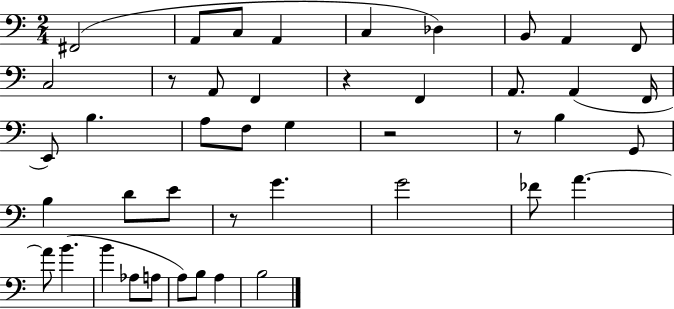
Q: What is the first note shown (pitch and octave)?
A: F#2